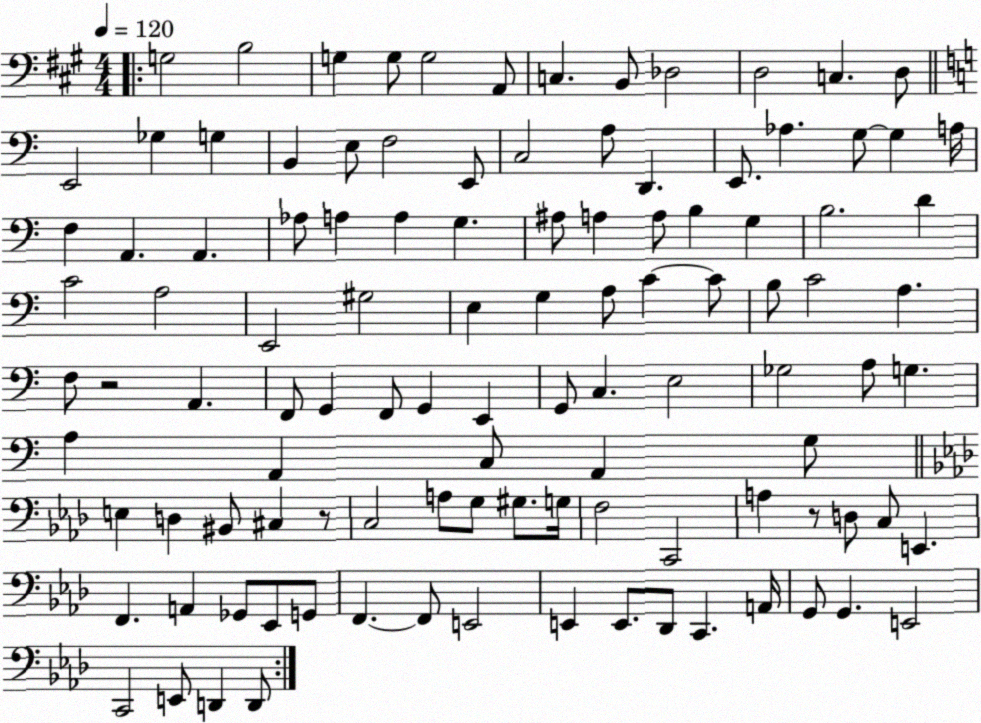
X:1
T:
M:4/4
L:1/8
Q:1/4=120
K:A clef=bass
|: =G,4 B,4 | =G,2 =G, =G,4 A,, | =C,3 B,, _D,4 | D,4 =C,3 D, ||
K:Am clef=bass
E,,4 _G,2 =G,2 | B,,2 E, F,4 E,, | C,4 A, D,,3 | E,,3/2 _A,3 G,- G,2 =A,/2 |
F,2 A,,3 A,,3 | _A, =A,2 =A,2 G,3 | ^A, =A,2 =A, B,2 G,2 | B,6 D2 |
C4 A,4 | E,,4 ^G,4 | E,2 G,2 A, C2- C | B, C4 A,3 |
F, z4 A,,3 | F,, G,,2 F,, G,,2 E,,2 | G,, C,3 E,4 | _G,4 A, =G,3 |
A,2 A,,2 C, A,,2 G, ||
K:Fm clef=bass
=E,2 =D,2 ^B,, ^C,2 z | C,4 =A, G, ^G,3/2 =G,/2 | F,4 C,,4 | =A,2 z =D, C, =E,,3 |
F,,3 =A,,2 _G,, E,, =G,, | F,,3- F,, =E,,4 | =E,,2 =E,,3/2 D,, C,,3 =A,,/2 | G,, G,,3 =E,,4 |
C,,4 =E,, =D,,2 =D,, :|